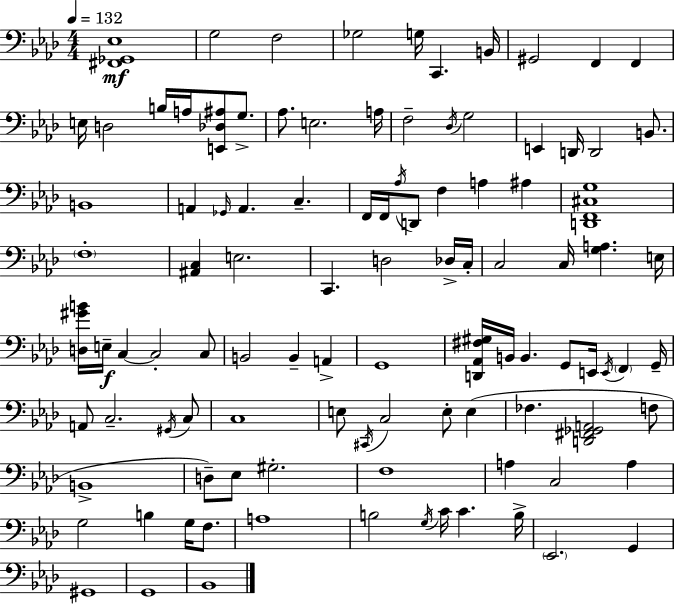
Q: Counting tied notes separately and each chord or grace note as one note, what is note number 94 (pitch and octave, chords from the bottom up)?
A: B3